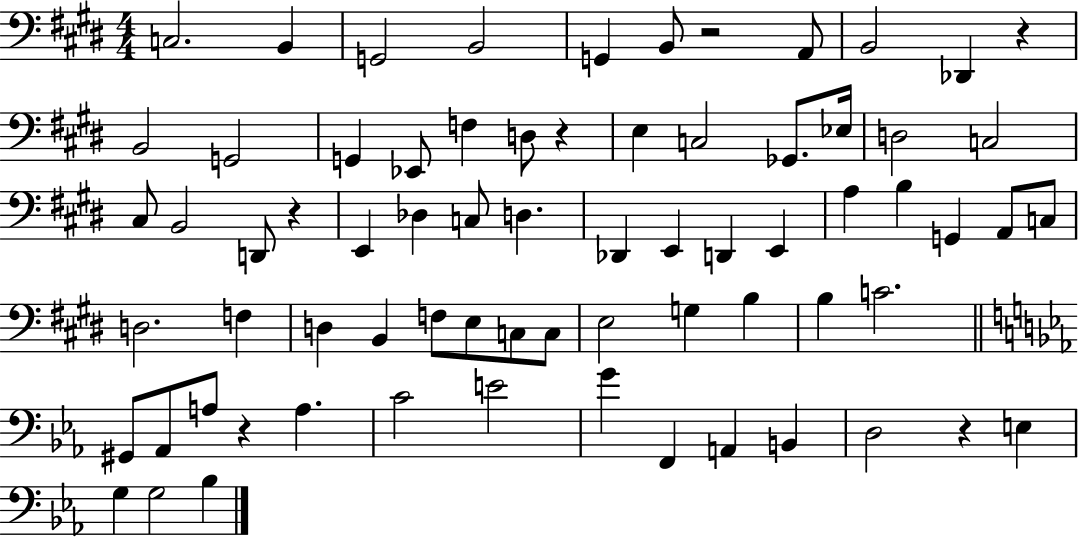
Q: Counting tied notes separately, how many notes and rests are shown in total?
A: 71